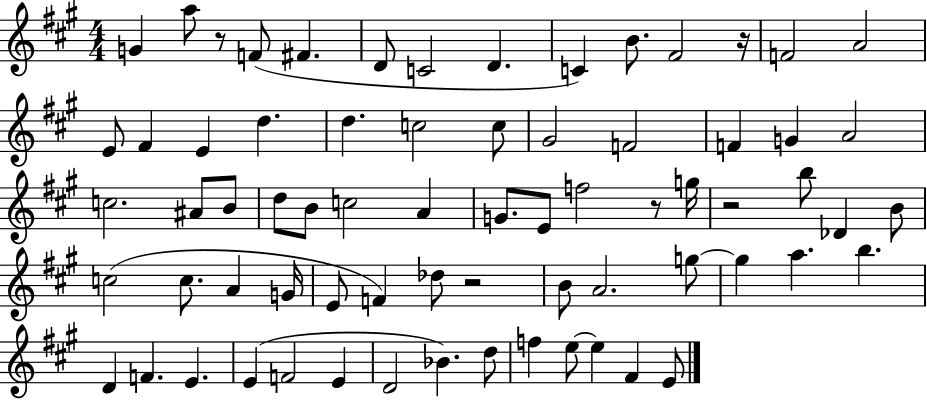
G4/q A5/e R/e F4/e F#4/q. D4/e C4/h D4/q. C4/q B4/e. F#4/h R/s F4/h A4/h E4/e F#4/q E4/q D5/q. D5/q. C5/h C5/e G#4/h F4/h F4/q G4/q A4/h C5/h. A#4/e B4/e D5/e B4/e C5/h A4/q G4/e. E4/e F5/h R/e G5/s R/h B5/e Db4/q B4/e C5/h C5/e. A4/q G4/s E4/e F4/q Db5/e R/h B4/e A4/h. G5/e G5/q A5/q. B5/q. D4/q F4/q. E4/q. E4/q F4/h E4/q D4/h Bb4/q. D5/e F5/q E5/e E5/q F#4/q E4/e